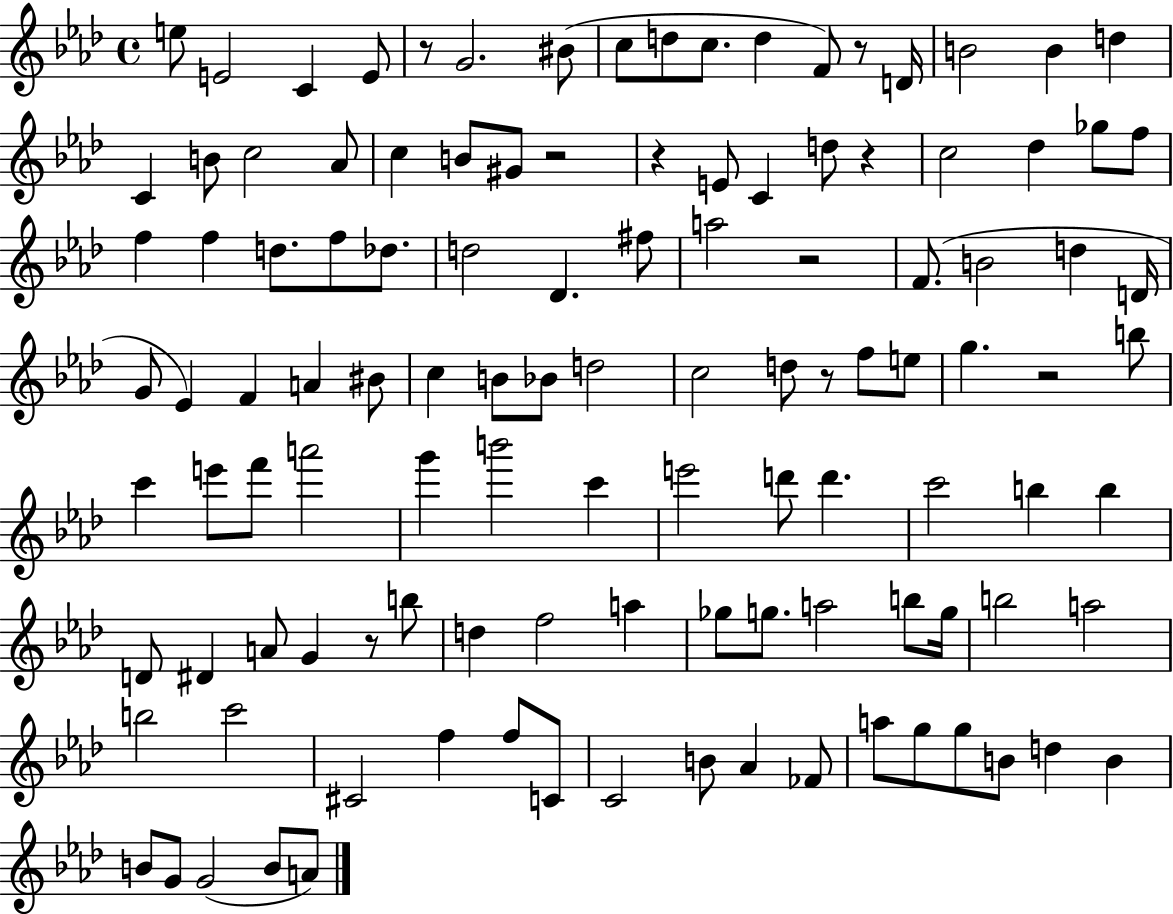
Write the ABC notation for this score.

X:1
T:
M:C
L:1/8
K:Ab
=e =E4 C2 =E | z G6 (^B | c =d c3/2 =d2 F) z =D/2 | =B4 =B2 =d2 |
C2 =B c4 A | c2 =B ^G z4 | z2 =E C2 =d z2 | c4 d2 _g f |
f2 f2 =d3/2 f _d3/2 | =d4 _D3 ^f | =a4 z4 | (F3/2 =B4 =d2 =D/2 |
G E2) F2 =A2 ^B | c2 =B _B =d4 | c4 =d z f =e | g3 z4 =b |
c'2 =e' f' =a'4 | g'2 =b'4 c'2 | =e'4 =d' =d'3 | c'4 =b2 =b2 |
=D ^D2 =A G2 z =b | =d2 f4 =a2 | _g =g3/2 =a4 =b =g/2 | =b4 =a4 |
=b4 c'4 | ^C4 f2 f =C | C4 =B A2 _F | =a g g =B =d2 =B2 |
=B G (G4 =B =A) |]